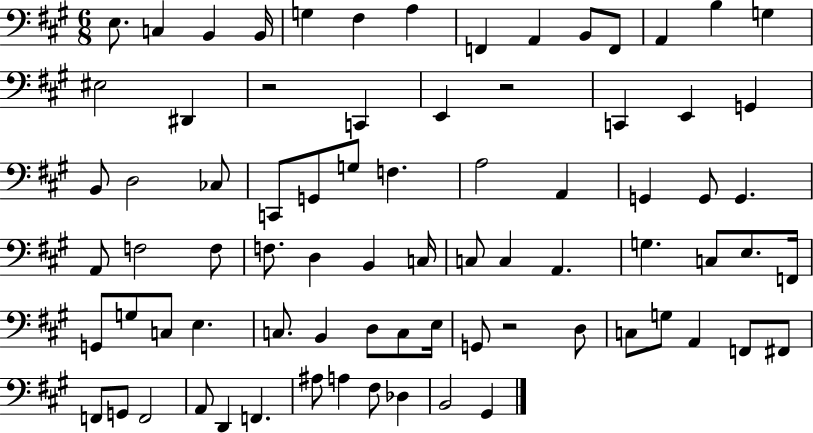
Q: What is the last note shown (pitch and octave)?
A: G#2